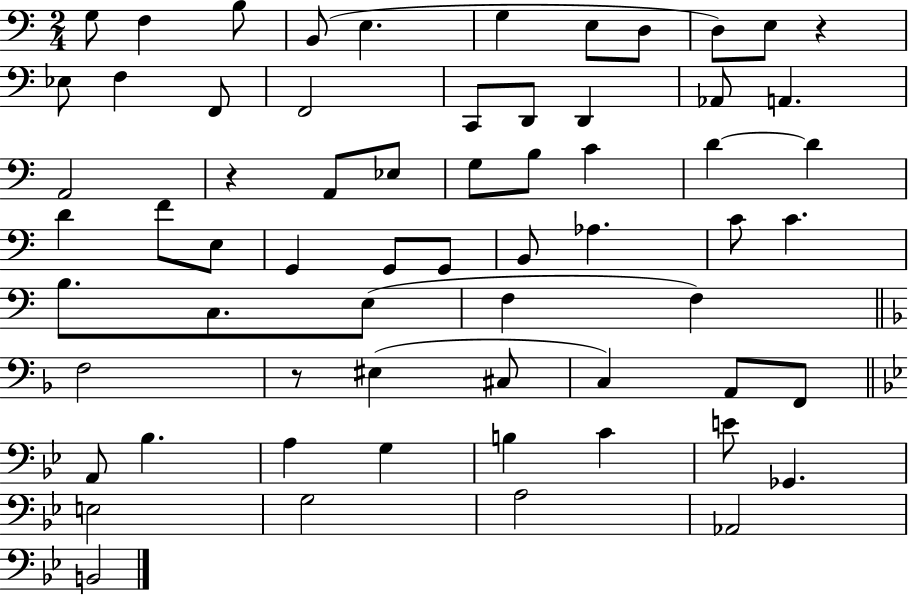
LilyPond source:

{
  \clef bass
  \numericTimeSignature
  \time 2/4
  \key c \major
  g8 f4 b8 | b,8( e4. | g4 e8 d8 | d8) e8 r4 | \break ees8 f4 f,8 | f,2 | c,8 d,8 d,4 | aes,8 a,4. | \break a,2 | r4 a,8 ees8 | g8 b8 c'4 | d'4~ d'4 | \break d'4 f'8 e8 | g,4 g,8 g,8 | b,8 aes4. | c'8 c'4. | \break b8. c8. e8( | f4 f4) | \bar "||" \break \key f \major f2 | r8 eis4( cis8 | c4) a,8 f,8 | \bar "||" \break \key bes \major a,8 bes4. | a4 g4 | b4 c'4 | e'8 ges,4. | \break e2 | g2 | a2 | aes,2 | \break b,2 | \bar "|."
}